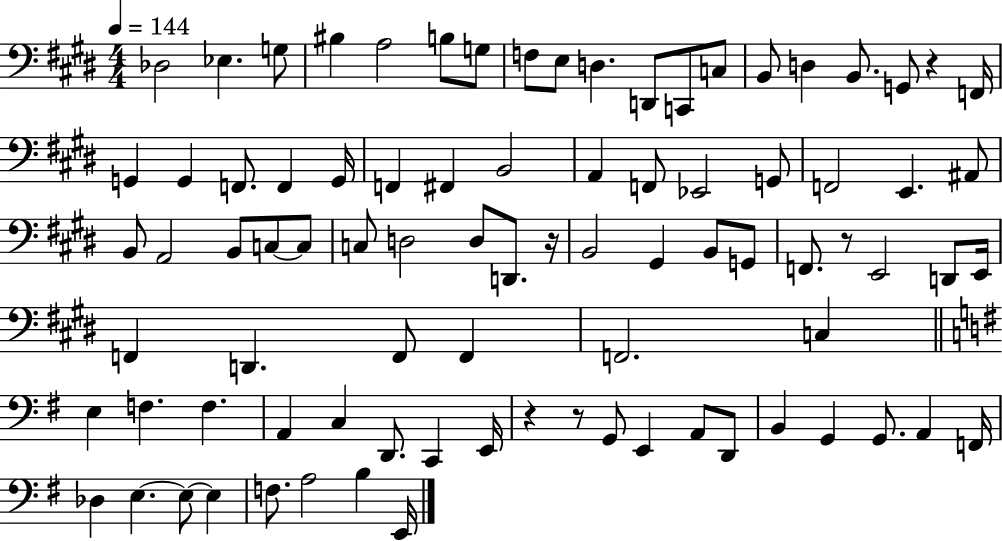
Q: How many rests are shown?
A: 5